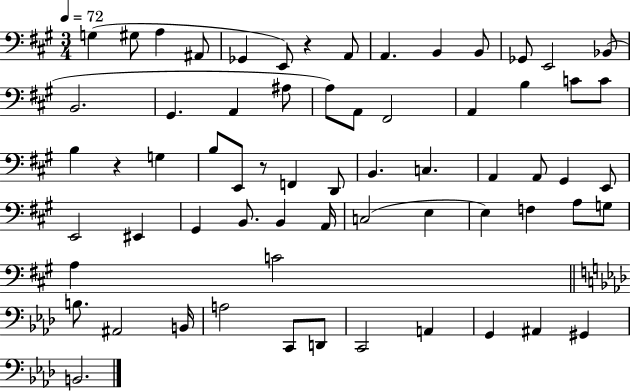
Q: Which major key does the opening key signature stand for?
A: A major